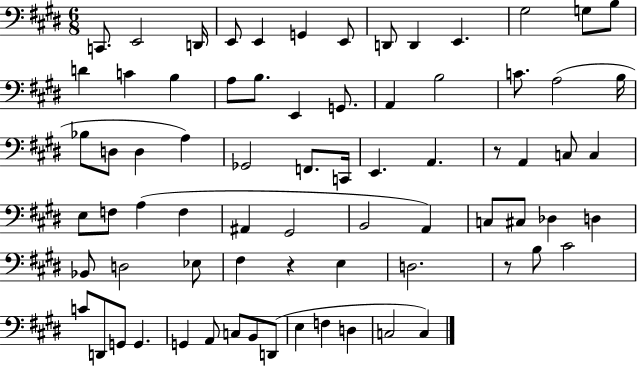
C2/e. E2/h D2/s E2/e E2/q G2/q E2/e D2/e D2/q E2/q. G#3/h G3/e B3/e D4/q C4/q B3/q A3/e B3/e. E2/q G2/e. A2/q B3/h C4/e. A3/h B3/s Bb3/e D3/e D3/q A3/q Gb2/h F2/e. C2/s E2/q. A2/q. R/e A2/q C3/e C3/q E3/e F3/e A3/q F3/q A#2/q G#2/h B2/h A2/q C3/e C#3/e Db3/q D3/q Bb2/e D3/h Eb3/e F#3/q R/q E3/q D3/h. R/e B3/e C#4/h C4/e D2/e G2/e G2/q. G2/q A2/e C3/e B2/e D2/e E3/q F3/q D3/q C3/h C3/q